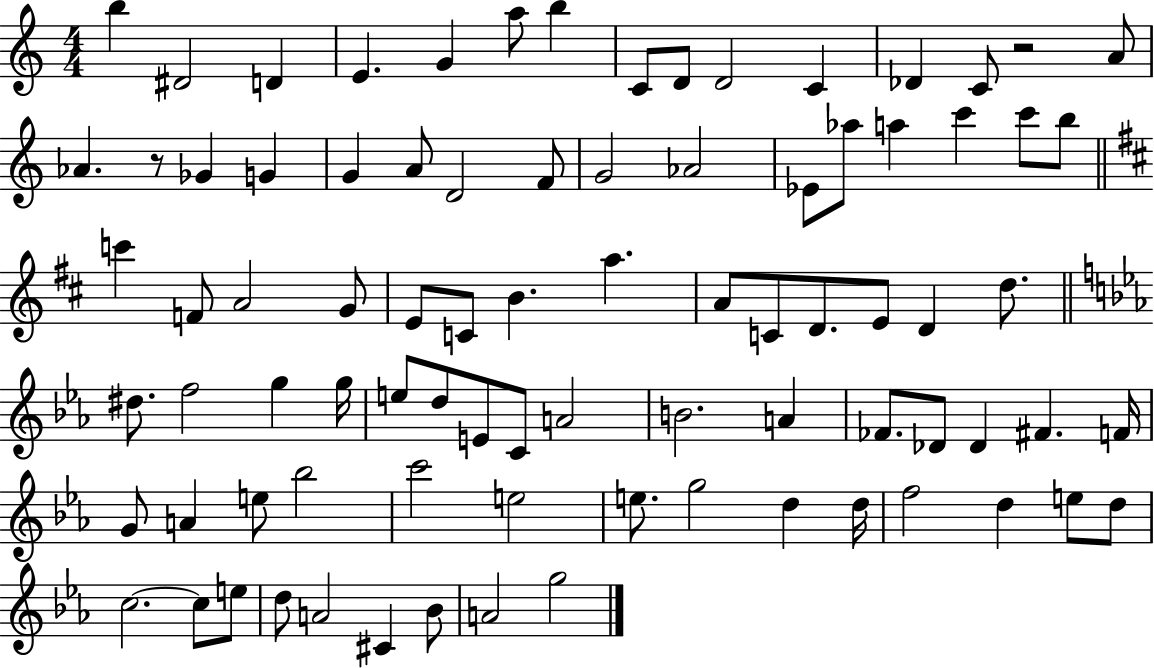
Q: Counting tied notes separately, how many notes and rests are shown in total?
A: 84